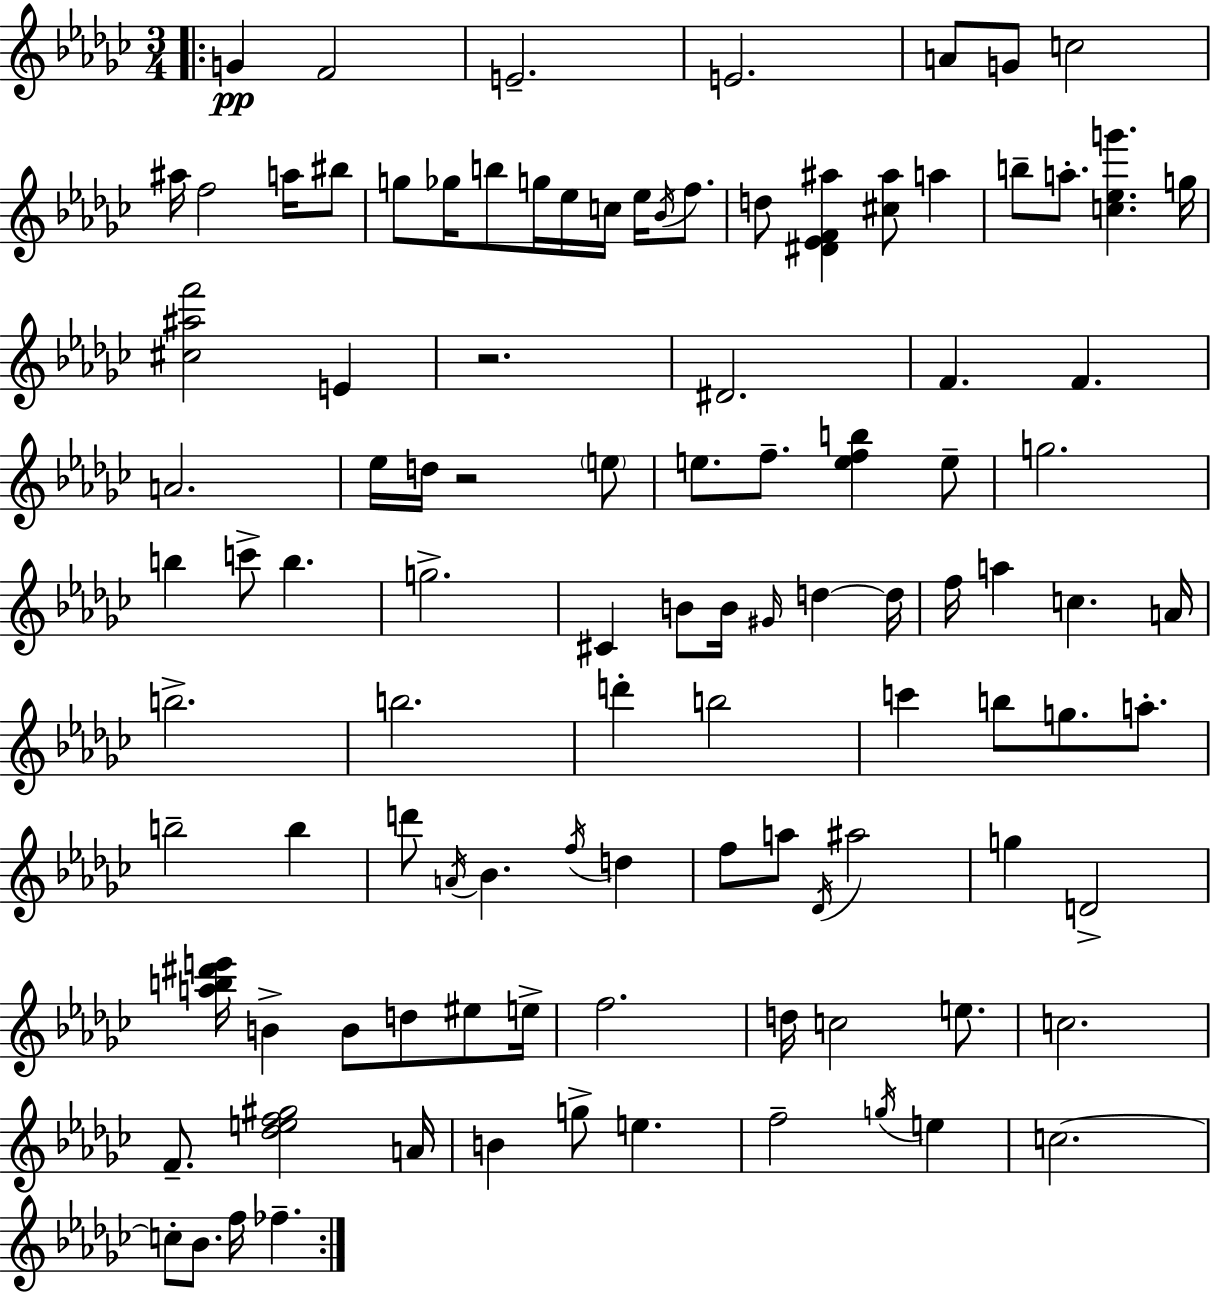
X:1
T:
M:3/4
L:1/8
K:Ebm
|: !pp!=G2 F4 | !tenuto!=E6 | =E6 | =A =G =c4 |
^a/2 f4 =a/2 ^b | =g _g/2 =b =g/2 e/2 =c/2 e/2 {/_B/2} f3/2 | =d [^DEF^a]2 [^c^a] =a2 | !tenuto!=b .=a3/2 [=ce=g']3 =g/2 |
[^c^af']4 =E2 | z6 | ^D6 | F3 F3 |
=A6 | e/2 =d/2 z4 =e | =e3/2 !tenuto!f3/2 [=ef=b]2 !tenuto!=e | =g6 |
=b2 !accent!=c' =b3 | !accent!=g6 | ^C2 =B =B/2 {^G/2} =d2- =d/2 | f/2 =a2 =c3 =A/2 |
!accent!=b6 | =b6 | .=d'2 =b4 | =c'2 =b =g3/2 .=a3/2 |
!tenuto!=b4 =b2 | =d' {/=A/2} B3 {/f/2} =d2 | f =a {/D/2} ^a4 | =g2 !accent!=D4 |
[=a=b^d'=e']/2 !accent!=B2 =B =d ^e !accent!=e/2 | f6 | =d/2 =c4 =e3/2 | =c6 |
!tenuto!F3/2 [d=ef^g]4 =A/2 | =B2 !accent!=g =e3 | !tenuto!f4 {/=g/2} =e2 | =c6- |
.=c B3/2 f/2 !tenuto!_f3 :|